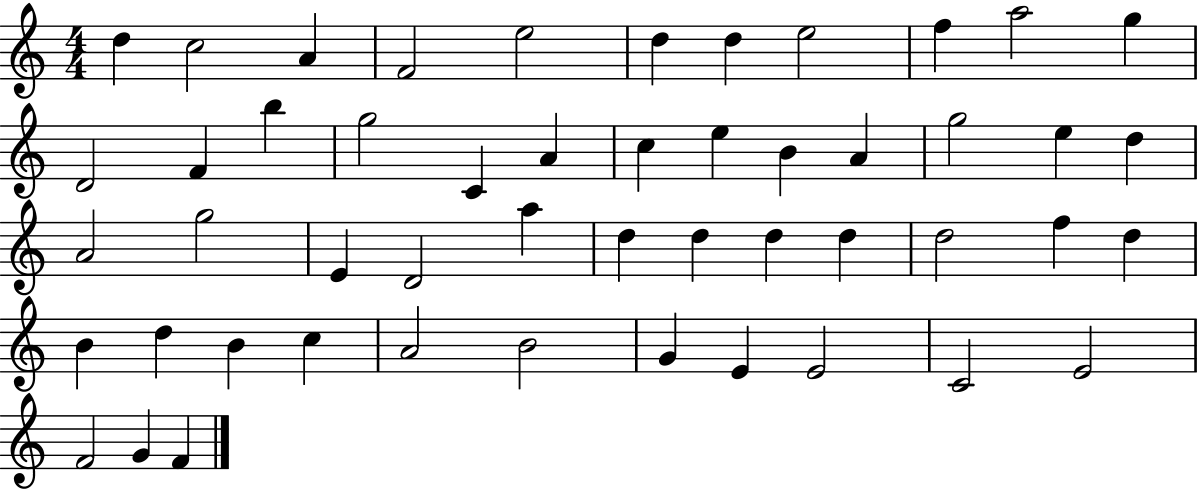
{
  \clef treble
  \numericTimeSignature
  \time 4/4
  \key c \major
  d''4 c''2 a'4 | f'2 e''2 | d''4 d''4 e''2 | f''4 a''2 g''4 | \break d'2 f'4 b''4 | g''2 c'4 a'4 | c''4 e''4 b'4 a'4 | g''2 e''4 d''4 | \break a'2 g''2 | e'4 d'2 a''4 | d''4 d''4 d''4 d''4 | d''2 f''4 d''4 | \break b'4 d''4 b'4 c''4 | a'2 b'2 | g'4 e'4 e'2 | c'2 e'2 | \break f'2 g'4 f'4 | \bar "|."
}